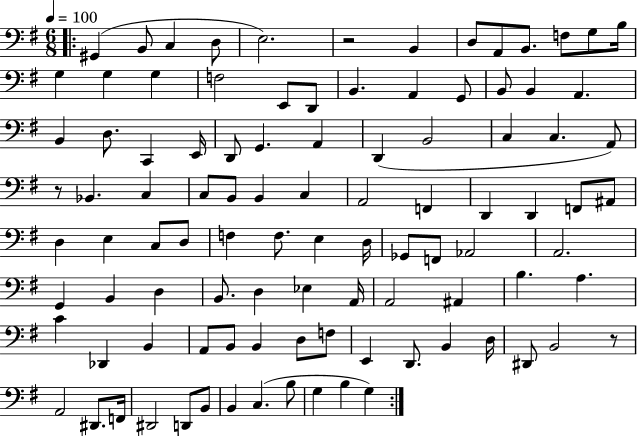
X:1
T:
M:6/8
L:1/8
Q:1/4=100
K:G clef=bass
|: (^G,,2 B,, C,2 D, | E,6) | z4 B,,2 | D, A,, B,,3/2 =F, G, B,/2 |
G,2 G,2 G,2 | =F,4 E,, D,, | B,,3 A,,2 G,, | B,, B,,2 A,,3 |
B,,2 D,3/2 C,,2 E,,/2 | D,, G,,3 A,,2 | (D,,2 B,,4 | C,2 C,3 A,,) |
z _B,,3 C,2 | C, B,, B,,2 C,2 | A,,4 =F,,2 | D,,2 D,,2 =F,, ^A,, |
D,2 E,2 C, D, | =F,2 =F,3/2 E,2 D,/2 | _G,, =F,, _A,,4 | A,,6 |
G,,2 B,,2 D,2 | B,,3/2 D,2 _E,2 A,,/2 | A,,4 ^A,,2 | B,3 A,3 |
C2 _D,,2 B,,2 | A,, B,, B,,2 D, =F, | E,,2 D,,3/2 B,,2 D,/2 | ^D,, B,,4 z |
A,,4 ^D,,3/2 =F,,/2 | ^D,,4 =D,, B,, | B,,2 (C,3 B, | G,2 B,2 G,2) :|